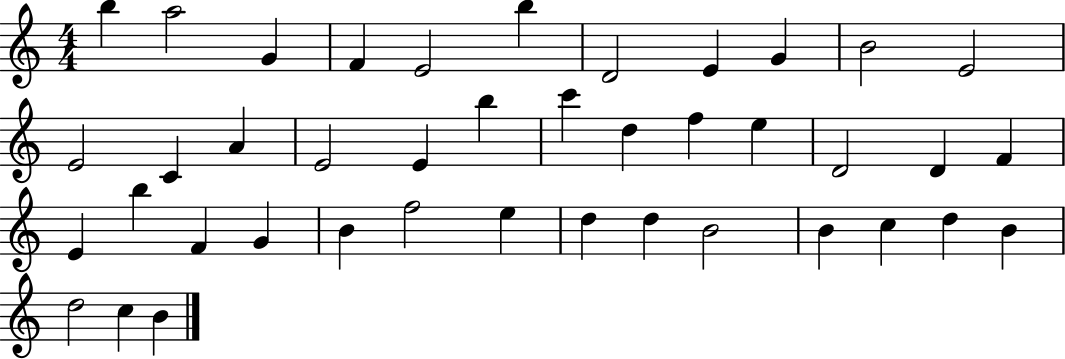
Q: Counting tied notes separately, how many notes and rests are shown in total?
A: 41